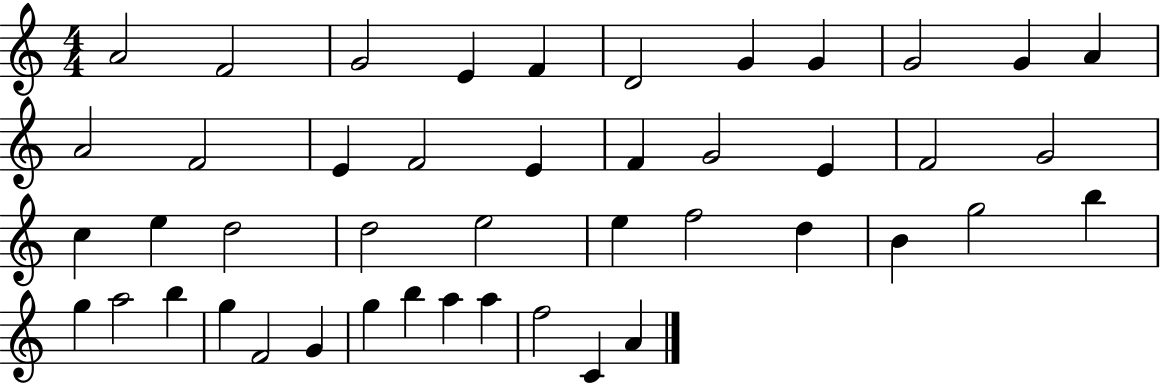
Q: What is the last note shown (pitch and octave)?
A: A4